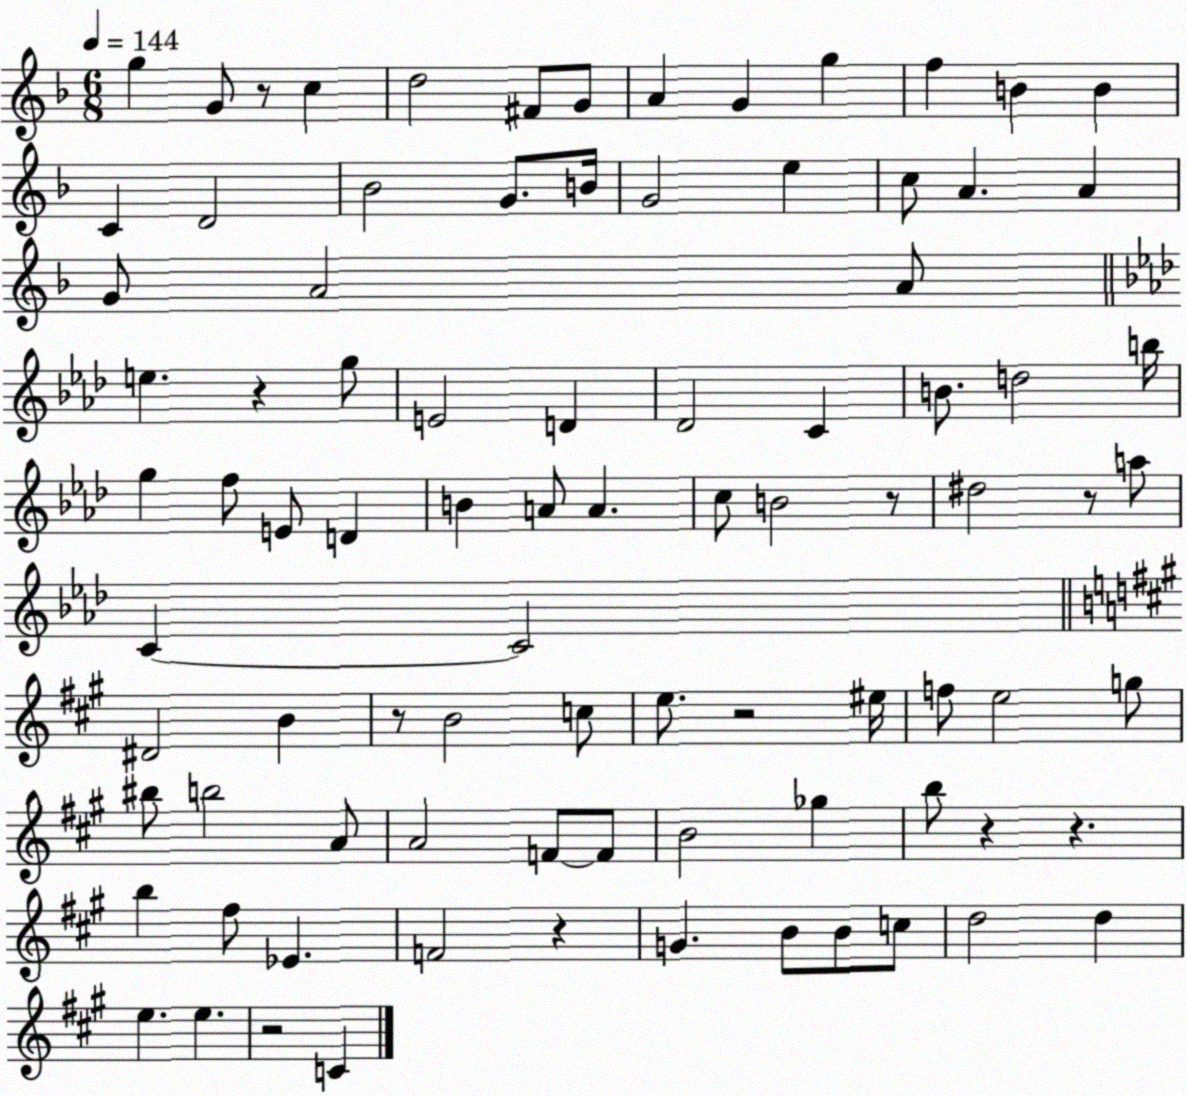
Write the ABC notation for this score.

X:1
T:
M:6/8
L:1/8
Q:1/4=144
K:F
g2 G z c2 | d4 ^F G | A2 G2 g2 | f2 =B2 =B2 |
C2 D4 | B4 G3/2 =B/2 | G4 e2 | c A3 A2 |
G A4 A ||
K:Fm
=e3 z2 g | =E4 =D2 | D4 C2 | =B3/2 =d4 =b/2 |
g2 f =E =D2 | =B2 =A =A3 | c =B4 z | ^d4 z =a |
C2- C4 ||
K:A
^D4 B2 | z B4 =c | e3/2 z4 ^e/2 | =f e4 =g |
^b =b4 A | A4 =F- =F | B4 _g2 | b z2 z3 |
b2 f _E3 | =F4 z2 | =G3 B B =c | d4 d2 |
e3 e3 | z4 =C2 |]